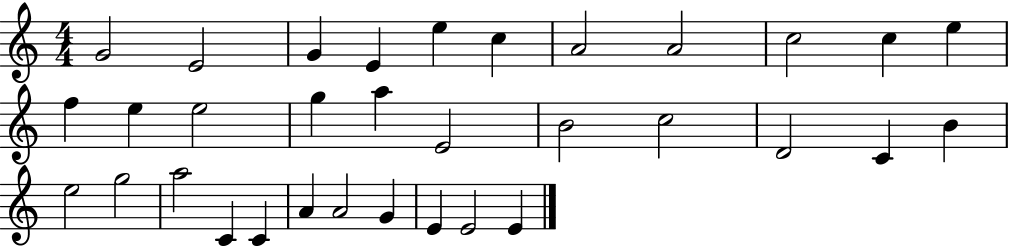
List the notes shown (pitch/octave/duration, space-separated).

G4/h E4/h G4/q E4/q E5/q C5/q A4/h A4/h C5/h C5/q E5/q F5/q E5/q E5/h G5/q A5/q E4/h B4/h C5/h D4/h C4/q B4/q E5/h G5/h A5/h C4/q C4/q A4/q A4/h G4/q E4/q E4/h E4/q